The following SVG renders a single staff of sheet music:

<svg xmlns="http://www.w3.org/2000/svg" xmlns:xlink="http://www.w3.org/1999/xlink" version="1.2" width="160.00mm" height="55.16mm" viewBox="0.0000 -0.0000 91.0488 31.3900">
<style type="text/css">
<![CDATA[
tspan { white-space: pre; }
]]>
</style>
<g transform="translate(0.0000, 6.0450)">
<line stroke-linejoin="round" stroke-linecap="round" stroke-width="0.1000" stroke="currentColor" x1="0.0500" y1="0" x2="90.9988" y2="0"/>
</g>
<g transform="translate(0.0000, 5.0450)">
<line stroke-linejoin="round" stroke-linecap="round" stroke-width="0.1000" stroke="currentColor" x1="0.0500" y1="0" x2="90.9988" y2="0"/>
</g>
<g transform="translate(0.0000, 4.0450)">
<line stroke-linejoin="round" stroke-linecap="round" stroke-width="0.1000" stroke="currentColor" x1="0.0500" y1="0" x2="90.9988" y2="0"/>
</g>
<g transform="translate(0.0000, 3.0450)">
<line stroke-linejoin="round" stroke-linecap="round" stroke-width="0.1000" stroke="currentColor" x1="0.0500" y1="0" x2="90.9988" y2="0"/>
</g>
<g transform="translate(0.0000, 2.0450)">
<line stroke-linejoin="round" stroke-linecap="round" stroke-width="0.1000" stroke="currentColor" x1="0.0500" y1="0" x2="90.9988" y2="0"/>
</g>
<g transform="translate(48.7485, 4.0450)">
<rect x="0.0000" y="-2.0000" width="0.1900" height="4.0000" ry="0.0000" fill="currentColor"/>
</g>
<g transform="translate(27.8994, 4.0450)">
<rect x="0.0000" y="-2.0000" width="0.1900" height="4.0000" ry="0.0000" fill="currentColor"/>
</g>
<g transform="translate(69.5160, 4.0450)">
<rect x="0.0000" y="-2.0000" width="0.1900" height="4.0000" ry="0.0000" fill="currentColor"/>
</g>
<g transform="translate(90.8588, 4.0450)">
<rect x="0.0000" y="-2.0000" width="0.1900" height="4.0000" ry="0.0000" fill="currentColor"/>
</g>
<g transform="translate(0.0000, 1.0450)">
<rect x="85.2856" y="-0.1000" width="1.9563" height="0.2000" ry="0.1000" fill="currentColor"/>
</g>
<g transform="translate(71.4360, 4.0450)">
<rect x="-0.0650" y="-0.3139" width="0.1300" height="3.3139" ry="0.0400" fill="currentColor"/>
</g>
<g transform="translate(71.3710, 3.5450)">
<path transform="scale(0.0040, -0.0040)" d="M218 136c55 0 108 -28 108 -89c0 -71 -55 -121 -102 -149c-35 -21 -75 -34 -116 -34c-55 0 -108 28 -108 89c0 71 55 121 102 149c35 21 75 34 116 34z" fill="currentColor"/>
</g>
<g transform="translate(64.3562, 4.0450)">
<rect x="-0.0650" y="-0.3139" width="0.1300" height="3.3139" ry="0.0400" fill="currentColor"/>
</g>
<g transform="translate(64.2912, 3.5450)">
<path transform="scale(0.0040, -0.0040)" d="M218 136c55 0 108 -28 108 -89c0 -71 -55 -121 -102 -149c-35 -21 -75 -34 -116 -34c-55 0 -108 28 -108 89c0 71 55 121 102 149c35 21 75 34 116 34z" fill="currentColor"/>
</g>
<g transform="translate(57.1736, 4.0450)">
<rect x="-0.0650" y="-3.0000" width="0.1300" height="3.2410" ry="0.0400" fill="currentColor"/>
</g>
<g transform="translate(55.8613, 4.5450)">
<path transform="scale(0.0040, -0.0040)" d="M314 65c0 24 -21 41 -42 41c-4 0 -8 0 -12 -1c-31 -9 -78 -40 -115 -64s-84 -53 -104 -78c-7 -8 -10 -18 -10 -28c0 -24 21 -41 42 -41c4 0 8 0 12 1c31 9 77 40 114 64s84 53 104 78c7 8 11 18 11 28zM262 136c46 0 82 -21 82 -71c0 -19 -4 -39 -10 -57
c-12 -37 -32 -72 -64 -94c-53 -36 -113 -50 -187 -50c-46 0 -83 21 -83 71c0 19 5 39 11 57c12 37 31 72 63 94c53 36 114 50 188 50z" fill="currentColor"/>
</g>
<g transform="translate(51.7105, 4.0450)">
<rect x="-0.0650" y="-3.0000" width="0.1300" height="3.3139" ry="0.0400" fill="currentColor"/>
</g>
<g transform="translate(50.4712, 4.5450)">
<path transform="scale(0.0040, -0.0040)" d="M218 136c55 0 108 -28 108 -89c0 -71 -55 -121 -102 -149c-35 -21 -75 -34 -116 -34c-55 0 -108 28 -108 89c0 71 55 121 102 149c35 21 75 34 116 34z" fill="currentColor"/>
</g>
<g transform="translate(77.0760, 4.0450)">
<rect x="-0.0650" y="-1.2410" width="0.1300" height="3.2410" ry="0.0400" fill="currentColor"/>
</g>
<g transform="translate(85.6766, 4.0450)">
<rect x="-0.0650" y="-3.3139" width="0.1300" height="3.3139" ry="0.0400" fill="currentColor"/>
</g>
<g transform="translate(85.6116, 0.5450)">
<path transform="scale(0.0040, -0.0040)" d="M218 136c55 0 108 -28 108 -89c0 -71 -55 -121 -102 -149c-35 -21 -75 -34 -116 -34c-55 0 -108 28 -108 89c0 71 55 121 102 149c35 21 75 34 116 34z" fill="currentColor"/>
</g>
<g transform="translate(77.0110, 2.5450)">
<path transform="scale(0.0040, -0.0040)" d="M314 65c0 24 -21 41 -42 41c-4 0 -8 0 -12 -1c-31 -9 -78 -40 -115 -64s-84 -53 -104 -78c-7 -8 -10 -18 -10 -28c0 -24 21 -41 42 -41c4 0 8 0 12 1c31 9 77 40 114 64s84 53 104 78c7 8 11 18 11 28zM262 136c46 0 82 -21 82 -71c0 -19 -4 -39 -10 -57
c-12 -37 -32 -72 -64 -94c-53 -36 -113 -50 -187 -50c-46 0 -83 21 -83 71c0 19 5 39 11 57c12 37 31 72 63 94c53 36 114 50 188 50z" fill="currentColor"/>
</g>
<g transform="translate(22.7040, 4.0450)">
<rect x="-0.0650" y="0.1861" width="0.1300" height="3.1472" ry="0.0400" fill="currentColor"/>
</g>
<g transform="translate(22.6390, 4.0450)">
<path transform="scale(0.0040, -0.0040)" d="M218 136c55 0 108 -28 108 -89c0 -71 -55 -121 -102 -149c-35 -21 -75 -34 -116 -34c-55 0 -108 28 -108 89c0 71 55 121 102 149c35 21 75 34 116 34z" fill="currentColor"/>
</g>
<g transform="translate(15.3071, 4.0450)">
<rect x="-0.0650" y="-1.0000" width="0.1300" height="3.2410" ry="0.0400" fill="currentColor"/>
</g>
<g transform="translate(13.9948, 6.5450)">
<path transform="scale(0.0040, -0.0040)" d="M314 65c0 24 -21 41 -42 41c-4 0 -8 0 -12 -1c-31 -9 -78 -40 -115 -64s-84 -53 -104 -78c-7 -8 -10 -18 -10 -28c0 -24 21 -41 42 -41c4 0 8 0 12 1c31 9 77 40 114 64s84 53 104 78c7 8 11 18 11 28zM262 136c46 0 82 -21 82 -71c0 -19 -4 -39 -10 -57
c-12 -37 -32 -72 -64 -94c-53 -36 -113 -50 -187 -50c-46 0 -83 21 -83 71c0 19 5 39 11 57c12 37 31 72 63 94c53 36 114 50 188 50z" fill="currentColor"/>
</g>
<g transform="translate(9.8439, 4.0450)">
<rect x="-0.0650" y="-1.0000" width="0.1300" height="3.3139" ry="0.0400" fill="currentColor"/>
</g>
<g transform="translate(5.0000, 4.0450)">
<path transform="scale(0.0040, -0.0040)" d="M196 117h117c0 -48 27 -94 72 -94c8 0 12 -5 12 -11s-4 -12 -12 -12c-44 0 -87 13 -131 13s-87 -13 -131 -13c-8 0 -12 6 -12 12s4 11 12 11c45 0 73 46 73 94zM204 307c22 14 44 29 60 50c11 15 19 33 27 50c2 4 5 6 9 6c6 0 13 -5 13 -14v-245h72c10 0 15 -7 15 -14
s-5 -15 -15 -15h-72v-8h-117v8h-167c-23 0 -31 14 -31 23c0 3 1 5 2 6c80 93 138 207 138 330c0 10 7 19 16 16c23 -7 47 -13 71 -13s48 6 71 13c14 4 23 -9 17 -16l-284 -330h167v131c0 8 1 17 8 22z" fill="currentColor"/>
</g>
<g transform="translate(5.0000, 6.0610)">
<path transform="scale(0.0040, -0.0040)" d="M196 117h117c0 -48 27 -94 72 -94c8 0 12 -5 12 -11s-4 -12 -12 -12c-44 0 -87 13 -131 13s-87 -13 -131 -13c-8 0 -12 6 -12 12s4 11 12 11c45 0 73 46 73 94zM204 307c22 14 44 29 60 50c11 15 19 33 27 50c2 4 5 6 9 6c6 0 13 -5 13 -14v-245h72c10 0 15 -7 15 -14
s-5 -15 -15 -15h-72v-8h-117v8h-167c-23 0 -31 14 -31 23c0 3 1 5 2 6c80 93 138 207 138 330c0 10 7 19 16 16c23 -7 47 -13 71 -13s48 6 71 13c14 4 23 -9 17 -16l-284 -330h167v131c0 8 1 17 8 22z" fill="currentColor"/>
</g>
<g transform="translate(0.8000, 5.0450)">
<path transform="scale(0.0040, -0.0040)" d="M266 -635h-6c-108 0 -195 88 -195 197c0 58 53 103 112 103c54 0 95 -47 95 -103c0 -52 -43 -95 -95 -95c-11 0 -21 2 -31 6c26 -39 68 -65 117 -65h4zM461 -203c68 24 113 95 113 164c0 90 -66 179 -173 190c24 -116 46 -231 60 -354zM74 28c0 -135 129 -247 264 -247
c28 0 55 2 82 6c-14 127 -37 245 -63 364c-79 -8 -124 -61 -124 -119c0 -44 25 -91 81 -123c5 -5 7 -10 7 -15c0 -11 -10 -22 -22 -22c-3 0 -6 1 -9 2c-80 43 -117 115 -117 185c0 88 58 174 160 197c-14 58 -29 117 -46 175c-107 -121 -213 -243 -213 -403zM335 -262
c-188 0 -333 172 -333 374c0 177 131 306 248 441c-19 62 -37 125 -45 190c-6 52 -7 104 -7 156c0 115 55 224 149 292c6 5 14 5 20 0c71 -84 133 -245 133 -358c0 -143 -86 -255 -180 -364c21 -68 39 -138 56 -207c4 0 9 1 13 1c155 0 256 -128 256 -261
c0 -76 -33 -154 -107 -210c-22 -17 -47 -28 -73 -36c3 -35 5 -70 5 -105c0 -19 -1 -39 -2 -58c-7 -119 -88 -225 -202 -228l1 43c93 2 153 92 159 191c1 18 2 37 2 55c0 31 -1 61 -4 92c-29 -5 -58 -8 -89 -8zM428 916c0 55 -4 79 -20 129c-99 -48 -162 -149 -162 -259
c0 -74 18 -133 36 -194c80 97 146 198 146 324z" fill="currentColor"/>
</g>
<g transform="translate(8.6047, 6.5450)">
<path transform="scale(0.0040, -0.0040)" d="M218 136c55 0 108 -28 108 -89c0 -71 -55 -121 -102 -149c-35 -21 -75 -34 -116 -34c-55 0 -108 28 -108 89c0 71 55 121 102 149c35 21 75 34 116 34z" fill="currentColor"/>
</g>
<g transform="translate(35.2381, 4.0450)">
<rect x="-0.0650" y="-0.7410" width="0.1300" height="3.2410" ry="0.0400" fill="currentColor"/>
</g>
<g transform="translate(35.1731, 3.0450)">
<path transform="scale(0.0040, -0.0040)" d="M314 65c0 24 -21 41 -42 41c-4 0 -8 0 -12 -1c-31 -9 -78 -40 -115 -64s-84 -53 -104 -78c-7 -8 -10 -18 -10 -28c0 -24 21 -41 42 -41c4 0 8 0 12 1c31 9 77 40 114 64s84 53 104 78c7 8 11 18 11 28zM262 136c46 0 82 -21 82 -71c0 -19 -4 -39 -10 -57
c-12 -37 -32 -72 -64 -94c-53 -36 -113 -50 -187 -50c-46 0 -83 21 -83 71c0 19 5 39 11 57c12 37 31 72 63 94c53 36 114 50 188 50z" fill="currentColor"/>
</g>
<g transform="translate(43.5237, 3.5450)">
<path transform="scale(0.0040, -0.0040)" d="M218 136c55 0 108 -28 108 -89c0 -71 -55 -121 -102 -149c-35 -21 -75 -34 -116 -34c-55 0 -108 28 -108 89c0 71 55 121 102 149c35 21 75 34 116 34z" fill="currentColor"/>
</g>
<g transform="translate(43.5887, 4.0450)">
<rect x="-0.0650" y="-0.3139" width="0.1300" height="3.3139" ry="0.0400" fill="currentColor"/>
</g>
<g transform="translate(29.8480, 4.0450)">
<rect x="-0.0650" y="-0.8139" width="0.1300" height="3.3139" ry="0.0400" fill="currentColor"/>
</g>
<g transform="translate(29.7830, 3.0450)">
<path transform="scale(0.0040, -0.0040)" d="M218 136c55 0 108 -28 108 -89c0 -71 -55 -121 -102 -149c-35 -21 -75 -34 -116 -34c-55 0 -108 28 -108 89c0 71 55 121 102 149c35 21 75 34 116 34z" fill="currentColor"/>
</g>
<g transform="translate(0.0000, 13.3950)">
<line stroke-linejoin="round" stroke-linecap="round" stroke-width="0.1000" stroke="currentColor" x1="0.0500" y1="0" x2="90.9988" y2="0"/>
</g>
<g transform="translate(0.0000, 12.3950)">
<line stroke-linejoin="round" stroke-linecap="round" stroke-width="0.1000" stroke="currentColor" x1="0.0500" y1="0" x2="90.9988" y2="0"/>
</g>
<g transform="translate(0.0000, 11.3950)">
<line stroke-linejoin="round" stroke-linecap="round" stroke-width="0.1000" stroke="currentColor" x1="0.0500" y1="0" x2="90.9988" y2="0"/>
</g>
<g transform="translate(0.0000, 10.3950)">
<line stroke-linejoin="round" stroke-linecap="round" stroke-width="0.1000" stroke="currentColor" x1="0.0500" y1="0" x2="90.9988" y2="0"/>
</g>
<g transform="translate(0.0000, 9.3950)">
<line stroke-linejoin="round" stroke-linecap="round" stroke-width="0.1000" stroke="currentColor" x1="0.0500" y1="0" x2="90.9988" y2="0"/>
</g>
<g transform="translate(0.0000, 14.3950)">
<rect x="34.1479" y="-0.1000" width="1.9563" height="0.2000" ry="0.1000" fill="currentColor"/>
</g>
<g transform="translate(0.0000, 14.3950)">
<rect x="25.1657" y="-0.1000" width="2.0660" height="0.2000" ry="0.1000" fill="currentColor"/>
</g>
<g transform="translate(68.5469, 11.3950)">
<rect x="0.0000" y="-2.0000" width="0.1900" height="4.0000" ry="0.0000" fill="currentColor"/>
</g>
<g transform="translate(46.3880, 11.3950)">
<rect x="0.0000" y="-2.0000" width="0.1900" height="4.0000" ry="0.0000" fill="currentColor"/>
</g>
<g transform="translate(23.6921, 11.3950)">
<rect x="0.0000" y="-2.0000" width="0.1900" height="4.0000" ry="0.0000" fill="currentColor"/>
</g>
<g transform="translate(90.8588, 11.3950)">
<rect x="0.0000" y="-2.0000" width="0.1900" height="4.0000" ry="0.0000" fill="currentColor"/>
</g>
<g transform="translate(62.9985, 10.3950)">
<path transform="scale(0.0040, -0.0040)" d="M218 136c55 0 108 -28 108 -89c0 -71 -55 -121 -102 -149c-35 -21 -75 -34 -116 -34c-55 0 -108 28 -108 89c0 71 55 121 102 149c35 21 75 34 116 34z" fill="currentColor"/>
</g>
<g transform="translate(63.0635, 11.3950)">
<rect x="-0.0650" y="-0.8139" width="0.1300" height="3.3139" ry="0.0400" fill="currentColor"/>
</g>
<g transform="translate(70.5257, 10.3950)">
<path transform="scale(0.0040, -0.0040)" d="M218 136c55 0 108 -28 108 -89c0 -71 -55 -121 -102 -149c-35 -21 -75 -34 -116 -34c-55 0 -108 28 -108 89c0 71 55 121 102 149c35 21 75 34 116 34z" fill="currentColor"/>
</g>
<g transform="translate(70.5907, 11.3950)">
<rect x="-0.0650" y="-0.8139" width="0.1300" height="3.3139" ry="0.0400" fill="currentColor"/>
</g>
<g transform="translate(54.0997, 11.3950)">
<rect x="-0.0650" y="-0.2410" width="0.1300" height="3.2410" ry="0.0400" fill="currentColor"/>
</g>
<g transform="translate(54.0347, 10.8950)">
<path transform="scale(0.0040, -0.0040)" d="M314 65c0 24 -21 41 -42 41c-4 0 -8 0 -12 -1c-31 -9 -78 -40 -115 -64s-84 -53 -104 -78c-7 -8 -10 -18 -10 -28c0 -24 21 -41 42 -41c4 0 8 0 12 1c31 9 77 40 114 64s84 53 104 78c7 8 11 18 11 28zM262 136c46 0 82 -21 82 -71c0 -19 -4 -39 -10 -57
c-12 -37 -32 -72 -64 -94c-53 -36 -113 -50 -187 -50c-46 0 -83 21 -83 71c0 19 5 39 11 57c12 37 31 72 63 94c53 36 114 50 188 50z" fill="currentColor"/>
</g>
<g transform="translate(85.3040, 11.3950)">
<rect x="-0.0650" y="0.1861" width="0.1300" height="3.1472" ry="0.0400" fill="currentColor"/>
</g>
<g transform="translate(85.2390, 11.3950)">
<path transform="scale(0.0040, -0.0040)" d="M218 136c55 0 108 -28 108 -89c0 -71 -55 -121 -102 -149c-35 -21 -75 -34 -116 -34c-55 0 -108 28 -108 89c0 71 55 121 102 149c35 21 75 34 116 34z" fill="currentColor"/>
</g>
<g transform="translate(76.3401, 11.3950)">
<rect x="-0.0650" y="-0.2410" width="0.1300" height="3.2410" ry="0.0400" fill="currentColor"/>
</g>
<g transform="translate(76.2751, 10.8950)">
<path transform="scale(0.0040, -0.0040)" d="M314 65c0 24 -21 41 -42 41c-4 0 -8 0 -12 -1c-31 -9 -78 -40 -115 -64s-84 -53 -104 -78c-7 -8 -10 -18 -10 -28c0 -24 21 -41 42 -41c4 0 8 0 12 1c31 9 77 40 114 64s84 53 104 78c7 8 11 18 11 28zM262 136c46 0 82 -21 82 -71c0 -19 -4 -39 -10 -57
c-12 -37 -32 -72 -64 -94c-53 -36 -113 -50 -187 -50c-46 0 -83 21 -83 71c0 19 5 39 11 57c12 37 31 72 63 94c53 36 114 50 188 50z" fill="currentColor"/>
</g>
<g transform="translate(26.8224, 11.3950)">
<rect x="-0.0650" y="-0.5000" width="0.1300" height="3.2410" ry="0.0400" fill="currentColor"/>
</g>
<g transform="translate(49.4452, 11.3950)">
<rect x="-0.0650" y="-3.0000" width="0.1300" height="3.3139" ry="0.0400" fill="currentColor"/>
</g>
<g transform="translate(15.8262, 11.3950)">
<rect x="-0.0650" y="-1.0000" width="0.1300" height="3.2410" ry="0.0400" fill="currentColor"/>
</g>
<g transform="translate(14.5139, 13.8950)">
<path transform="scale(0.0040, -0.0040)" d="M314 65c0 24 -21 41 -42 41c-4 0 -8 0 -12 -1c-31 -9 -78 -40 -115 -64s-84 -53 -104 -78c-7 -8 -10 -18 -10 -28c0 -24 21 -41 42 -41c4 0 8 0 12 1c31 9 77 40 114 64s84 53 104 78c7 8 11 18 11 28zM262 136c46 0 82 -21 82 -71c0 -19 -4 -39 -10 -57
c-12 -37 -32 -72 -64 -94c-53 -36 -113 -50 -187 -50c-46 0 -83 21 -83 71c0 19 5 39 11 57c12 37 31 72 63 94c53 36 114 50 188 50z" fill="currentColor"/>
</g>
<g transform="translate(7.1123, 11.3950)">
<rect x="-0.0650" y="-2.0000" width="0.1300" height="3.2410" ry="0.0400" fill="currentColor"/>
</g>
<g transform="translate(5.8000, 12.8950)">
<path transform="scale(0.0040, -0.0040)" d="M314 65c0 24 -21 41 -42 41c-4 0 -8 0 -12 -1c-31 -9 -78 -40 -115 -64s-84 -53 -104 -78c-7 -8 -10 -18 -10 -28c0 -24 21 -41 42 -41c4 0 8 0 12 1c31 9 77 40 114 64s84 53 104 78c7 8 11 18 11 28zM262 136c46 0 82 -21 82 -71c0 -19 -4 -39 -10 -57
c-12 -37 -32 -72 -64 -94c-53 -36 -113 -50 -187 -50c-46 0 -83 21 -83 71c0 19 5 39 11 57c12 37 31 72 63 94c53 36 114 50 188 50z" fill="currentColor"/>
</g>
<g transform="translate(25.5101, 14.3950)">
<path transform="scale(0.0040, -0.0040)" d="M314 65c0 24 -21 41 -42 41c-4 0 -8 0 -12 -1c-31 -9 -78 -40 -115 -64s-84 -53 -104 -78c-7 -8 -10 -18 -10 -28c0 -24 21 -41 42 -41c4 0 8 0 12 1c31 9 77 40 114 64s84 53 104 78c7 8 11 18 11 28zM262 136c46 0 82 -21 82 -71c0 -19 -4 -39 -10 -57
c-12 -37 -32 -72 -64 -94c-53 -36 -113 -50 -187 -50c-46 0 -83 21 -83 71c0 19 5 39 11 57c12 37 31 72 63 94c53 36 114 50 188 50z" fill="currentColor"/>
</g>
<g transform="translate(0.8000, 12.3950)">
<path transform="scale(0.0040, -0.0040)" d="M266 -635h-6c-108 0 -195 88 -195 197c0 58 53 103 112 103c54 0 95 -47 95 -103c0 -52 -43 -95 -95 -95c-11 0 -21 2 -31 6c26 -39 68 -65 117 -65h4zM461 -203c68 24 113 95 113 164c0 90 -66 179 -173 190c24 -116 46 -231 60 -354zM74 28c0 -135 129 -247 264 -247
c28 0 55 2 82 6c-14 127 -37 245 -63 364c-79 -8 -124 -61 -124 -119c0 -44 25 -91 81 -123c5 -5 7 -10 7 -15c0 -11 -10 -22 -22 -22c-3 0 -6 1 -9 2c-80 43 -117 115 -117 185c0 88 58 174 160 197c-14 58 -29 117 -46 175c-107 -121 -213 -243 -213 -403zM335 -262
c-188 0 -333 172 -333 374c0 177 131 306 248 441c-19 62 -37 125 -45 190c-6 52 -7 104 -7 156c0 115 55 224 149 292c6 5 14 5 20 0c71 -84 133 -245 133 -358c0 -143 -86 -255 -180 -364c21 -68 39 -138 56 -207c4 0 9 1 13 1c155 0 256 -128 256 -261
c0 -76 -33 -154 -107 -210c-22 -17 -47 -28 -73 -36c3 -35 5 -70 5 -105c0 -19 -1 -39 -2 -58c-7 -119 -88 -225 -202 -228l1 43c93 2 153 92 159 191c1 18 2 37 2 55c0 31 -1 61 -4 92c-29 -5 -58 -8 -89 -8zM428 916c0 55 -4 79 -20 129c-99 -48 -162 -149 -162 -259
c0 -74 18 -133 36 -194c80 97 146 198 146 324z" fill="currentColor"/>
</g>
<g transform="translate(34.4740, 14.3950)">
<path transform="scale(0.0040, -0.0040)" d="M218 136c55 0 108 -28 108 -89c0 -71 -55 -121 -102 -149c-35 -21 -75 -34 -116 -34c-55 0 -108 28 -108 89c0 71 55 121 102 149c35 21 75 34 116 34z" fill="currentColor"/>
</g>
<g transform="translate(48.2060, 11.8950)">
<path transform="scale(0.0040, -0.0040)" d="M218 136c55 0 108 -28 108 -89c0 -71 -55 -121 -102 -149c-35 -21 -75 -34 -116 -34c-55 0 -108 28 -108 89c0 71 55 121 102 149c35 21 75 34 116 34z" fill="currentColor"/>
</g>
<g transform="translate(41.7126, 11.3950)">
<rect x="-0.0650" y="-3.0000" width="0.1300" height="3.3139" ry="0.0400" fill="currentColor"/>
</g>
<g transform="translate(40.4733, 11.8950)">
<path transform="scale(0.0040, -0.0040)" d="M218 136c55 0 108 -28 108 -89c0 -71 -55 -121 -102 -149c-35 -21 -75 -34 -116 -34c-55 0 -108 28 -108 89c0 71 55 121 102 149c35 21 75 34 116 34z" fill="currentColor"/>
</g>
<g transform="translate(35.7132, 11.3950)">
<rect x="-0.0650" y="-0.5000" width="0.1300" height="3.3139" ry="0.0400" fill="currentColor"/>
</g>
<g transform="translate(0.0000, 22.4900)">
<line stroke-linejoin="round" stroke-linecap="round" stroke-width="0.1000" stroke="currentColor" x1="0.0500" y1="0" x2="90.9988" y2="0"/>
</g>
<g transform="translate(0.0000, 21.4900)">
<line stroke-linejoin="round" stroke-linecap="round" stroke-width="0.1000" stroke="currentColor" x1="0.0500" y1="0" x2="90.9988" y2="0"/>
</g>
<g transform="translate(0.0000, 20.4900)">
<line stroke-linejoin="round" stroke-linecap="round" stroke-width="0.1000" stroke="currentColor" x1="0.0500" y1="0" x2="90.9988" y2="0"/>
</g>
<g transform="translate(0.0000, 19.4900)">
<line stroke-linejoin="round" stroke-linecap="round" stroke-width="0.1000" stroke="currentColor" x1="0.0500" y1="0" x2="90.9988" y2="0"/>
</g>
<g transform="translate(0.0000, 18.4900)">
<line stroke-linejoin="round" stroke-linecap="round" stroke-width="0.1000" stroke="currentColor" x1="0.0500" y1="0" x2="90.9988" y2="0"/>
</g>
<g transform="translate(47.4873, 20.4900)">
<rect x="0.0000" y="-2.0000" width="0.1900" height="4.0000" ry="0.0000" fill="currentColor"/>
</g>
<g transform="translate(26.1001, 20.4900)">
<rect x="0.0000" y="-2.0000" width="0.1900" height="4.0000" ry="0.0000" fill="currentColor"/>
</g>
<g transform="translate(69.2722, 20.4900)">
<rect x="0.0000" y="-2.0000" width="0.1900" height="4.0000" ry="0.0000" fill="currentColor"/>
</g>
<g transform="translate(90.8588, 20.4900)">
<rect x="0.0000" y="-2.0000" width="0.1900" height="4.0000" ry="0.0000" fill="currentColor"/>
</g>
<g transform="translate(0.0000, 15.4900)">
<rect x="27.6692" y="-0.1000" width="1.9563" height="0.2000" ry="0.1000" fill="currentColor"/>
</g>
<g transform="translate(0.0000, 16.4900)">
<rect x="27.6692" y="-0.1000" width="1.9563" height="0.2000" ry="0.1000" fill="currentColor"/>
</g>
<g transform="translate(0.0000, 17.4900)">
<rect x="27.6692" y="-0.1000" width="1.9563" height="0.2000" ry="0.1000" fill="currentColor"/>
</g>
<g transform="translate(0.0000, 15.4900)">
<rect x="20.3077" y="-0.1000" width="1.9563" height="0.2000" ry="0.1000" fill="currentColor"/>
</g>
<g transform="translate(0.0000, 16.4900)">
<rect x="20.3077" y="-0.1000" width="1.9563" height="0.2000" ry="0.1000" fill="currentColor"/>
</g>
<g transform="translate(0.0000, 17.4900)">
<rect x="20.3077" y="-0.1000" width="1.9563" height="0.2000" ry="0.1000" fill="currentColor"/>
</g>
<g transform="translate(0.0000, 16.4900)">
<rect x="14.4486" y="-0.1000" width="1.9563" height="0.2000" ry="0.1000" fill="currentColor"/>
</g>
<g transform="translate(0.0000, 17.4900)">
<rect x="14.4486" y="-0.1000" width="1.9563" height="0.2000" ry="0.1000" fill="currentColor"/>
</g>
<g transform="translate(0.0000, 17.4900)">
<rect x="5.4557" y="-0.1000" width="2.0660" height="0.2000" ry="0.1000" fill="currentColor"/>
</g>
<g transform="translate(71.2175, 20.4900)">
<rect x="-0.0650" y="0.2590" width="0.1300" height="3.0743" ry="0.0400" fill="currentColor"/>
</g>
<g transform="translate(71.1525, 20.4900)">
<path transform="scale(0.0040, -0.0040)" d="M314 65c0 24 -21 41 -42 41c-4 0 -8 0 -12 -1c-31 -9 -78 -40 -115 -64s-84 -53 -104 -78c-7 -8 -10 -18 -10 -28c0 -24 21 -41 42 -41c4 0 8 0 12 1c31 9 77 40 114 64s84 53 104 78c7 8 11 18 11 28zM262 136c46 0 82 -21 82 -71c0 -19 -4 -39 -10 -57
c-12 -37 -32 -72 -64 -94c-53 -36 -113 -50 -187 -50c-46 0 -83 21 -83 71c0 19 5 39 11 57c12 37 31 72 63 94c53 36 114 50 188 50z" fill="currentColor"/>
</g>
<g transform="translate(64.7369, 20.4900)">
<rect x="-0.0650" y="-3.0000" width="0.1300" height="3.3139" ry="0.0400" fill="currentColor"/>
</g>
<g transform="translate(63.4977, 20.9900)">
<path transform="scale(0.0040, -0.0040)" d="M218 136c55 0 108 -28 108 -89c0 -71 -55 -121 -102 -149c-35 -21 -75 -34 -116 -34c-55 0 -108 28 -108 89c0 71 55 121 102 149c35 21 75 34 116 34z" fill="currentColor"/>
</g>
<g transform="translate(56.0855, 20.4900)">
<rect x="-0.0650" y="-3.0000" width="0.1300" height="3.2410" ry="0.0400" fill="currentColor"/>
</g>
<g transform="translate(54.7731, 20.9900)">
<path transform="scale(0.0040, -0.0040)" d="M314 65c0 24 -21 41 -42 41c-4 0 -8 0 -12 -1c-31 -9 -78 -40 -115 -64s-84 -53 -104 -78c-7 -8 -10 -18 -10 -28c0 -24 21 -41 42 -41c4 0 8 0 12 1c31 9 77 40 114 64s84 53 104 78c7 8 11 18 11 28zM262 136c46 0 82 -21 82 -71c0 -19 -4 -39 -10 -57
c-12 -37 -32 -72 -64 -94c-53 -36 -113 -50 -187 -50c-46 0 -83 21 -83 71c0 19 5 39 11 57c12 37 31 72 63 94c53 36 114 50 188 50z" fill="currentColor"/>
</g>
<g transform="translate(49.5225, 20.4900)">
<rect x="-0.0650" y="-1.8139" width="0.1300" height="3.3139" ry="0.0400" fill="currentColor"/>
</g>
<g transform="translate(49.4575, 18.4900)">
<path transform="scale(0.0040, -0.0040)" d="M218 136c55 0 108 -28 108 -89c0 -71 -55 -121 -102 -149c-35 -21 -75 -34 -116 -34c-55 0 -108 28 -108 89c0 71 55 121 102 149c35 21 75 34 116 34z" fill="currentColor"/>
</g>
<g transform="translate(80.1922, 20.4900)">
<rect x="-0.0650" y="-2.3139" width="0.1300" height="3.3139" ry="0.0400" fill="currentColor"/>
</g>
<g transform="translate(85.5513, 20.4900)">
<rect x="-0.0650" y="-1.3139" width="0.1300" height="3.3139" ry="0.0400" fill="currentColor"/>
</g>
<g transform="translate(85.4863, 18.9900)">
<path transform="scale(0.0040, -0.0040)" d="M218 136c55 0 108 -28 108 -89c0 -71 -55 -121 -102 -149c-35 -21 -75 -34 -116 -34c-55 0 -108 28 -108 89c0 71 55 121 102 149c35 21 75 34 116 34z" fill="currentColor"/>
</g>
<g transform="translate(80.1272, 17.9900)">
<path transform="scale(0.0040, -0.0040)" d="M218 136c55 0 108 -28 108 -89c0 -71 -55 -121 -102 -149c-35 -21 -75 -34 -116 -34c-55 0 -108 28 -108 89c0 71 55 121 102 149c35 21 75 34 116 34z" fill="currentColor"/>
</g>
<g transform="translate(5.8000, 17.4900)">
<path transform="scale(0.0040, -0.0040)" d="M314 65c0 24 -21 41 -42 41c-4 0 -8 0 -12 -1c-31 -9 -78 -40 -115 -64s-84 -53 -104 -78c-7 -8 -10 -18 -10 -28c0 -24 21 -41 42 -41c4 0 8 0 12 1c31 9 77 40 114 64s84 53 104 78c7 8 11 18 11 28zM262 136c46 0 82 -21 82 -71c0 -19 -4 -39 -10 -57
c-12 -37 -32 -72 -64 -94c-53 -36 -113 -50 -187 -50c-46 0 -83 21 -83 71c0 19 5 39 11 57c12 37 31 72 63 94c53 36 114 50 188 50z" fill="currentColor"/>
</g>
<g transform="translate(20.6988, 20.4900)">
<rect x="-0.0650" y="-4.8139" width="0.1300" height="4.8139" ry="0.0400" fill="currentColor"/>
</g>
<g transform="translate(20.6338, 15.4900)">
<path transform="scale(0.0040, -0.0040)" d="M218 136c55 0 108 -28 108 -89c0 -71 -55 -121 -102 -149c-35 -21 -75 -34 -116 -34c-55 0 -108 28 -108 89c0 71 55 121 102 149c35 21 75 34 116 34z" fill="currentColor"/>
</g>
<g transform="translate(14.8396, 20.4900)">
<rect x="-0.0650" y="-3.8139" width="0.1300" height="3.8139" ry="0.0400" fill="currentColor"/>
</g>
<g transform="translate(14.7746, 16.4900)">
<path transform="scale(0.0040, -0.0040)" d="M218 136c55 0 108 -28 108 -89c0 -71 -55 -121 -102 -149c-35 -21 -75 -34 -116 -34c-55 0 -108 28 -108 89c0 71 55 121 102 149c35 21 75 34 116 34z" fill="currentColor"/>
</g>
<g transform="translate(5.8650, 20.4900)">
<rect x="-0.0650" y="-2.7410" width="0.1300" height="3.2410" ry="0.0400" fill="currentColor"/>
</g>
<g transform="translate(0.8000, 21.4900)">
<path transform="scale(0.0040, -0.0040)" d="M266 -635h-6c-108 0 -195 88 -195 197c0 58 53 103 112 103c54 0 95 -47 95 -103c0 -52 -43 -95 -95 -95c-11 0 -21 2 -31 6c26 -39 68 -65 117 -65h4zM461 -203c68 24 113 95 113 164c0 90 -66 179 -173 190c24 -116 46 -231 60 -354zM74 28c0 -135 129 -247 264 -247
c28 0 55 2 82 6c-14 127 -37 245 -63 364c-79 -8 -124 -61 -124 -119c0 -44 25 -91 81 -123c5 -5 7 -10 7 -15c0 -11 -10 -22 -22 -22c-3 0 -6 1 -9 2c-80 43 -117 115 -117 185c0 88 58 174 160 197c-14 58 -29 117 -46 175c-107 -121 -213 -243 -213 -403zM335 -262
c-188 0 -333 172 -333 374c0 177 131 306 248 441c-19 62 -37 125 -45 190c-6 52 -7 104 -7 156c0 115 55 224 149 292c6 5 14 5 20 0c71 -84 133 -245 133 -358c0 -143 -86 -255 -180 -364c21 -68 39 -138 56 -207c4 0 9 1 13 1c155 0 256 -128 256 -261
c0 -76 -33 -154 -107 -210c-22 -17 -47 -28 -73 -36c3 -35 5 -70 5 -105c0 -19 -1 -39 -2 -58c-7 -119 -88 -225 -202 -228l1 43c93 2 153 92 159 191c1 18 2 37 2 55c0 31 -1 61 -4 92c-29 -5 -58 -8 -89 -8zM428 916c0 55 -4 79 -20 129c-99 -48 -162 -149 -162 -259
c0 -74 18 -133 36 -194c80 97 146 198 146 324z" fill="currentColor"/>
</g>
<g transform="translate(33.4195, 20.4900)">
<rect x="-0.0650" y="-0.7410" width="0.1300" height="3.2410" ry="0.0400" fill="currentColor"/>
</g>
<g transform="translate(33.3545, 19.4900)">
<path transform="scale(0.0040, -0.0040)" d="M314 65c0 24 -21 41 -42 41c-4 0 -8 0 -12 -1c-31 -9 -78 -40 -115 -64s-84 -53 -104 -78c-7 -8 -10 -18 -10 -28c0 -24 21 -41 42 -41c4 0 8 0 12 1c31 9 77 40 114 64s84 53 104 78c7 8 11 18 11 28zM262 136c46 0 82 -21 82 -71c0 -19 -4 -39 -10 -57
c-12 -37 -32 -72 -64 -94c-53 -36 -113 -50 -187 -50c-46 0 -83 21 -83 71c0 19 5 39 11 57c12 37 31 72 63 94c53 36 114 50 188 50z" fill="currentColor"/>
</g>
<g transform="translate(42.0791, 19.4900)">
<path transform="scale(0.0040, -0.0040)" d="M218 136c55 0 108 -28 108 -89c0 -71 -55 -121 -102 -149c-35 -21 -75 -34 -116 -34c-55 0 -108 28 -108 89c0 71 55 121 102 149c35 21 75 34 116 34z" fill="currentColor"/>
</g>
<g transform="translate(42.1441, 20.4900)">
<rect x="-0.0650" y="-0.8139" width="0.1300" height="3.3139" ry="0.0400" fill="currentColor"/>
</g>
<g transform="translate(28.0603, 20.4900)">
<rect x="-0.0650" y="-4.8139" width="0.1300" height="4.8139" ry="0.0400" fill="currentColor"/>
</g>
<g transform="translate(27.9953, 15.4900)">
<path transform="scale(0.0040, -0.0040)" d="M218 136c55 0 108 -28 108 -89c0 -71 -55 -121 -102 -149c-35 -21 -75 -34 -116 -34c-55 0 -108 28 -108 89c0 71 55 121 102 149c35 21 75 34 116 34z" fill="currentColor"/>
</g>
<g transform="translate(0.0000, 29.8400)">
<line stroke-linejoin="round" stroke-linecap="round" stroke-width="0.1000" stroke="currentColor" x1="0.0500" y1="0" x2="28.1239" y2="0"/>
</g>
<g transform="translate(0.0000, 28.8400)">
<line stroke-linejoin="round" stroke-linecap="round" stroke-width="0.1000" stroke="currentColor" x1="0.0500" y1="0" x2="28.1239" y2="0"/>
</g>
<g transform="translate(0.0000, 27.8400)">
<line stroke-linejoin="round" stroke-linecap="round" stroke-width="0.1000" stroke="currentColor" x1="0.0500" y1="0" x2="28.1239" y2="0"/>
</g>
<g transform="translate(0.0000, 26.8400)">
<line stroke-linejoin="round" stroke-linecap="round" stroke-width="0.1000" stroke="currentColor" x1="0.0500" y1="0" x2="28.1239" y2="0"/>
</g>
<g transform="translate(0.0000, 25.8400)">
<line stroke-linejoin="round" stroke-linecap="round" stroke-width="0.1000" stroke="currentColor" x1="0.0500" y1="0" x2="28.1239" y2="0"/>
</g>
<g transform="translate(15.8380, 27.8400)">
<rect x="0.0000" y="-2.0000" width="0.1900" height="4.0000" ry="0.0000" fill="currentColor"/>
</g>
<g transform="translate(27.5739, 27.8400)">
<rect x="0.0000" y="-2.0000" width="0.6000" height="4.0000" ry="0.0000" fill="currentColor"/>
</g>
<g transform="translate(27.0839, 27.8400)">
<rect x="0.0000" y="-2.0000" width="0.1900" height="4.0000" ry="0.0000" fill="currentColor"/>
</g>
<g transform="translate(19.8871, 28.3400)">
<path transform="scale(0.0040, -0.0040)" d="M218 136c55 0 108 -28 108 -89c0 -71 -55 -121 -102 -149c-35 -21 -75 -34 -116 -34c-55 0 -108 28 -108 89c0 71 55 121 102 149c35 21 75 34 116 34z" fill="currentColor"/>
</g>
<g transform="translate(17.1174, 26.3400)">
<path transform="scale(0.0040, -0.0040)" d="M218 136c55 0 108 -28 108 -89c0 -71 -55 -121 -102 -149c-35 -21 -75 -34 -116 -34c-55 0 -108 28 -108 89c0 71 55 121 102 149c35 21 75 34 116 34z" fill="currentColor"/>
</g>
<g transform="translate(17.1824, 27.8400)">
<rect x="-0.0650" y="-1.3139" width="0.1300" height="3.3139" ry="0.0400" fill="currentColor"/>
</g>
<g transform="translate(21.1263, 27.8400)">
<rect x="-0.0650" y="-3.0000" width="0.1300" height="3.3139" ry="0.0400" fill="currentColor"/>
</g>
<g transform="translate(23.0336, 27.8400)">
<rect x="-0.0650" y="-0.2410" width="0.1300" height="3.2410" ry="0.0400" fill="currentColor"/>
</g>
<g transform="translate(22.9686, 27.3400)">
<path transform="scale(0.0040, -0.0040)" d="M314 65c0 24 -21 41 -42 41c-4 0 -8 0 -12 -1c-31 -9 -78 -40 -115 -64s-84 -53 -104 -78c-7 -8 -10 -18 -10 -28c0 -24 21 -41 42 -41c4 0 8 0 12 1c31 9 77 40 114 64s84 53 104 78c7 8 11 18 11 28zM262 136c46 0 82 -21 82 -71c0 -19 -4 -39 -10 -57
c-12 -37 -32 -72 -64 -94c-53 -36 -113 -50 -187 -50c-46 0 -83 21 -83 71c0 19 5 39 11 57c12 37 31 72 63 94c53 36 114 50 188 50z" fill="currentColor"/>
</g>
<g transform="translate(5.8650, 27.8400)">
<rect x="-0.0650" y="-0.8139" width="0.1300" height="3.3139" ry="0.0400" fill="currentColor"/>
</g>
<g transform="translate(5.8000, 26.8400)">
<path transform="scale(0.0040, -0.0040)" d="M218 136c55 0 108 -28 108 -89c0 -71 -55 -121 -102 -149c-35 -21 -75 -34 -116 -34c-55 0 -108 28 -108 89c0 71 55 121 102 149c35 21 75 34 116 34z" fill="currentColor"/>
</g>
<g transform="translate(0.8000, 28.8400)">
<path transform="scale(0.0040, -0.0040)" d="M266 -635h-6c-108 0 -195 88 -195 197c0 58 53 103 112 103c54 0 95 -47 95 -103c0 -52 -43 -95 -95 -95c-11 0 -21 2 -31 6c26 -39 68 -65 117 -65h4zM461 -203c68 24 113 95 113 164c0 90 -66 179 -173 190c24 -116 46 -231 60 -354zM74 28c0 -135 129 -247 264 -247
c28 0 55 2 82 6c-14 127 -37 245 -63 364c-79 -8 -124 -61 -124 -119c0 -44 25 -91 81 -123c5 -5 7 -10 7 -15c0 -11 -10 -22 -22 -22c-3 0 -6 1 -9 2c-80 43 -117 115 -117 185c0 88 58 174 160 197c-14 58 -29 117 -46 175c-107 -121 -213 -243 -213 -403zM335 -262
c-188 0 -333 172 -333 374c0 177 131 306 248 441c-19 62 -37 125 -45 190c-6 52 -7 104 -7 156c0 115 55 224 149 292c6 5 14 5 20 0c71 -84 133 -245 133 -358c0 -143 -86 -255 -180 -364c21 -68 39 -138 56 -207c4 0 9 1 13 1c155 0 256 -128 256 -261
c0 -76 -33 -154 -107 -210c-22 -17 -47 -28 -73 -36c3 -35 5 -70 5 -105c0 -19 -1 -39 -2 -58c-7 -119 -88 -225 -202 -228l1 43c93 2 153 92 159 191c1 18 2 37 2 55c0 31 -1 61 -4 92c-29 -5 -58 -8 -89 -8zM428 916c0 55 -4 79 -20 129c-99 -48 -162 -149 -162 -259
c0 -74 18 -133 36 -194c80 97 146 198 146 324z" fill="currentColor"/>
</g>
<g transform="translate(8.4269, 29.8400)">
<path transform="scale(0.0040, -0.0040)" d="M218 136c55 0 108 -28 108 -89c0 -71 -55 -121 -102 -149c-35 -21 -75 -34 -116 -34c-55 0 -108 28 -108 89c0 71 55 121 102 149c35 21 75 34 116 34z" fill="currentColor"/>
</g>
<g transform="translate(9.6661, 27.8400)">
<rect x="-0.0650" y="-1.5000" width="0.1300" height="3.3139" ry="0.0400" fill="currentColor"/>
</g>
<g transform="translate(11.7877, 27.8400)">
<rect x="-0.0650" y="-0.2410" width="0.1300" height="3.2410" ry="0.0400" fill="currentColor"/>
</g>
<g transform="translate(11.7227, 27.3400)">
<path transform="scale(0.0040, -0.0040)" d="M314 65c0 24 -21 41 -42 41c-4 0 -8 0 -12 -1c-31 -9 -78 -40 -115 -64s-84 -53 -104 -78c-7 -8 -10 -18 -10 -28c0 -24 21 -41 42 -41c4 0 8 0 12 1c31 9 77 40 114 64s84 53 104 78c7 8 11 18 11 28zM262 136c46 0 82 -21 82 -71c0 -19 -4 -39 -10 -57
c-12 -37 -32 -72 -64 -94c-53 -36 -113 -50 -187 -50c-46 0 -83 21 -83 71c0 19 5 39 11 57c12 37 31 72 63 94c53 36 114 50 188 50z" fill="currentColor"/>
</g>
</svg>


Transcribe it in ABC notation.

X:1
T:
M:4/4
L:1/8
K:C
D2 D4 B2 | d2 d4 c2 | A2 A4 c2 | c2 e4 b2 |
F4 D4 | C4 C2 A2 | A2 c4 d2 | d2 c4 B2 |
a4 c'2 e'2 | e'2 d4 d2 | f2 A4 A2 | B4 g2 e2 |
d2 E2 c4 | e2 A2 c4 |]